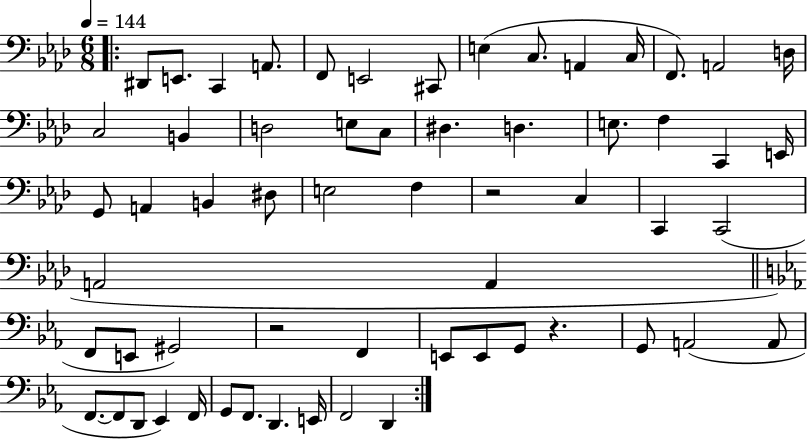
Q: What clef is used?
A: bass